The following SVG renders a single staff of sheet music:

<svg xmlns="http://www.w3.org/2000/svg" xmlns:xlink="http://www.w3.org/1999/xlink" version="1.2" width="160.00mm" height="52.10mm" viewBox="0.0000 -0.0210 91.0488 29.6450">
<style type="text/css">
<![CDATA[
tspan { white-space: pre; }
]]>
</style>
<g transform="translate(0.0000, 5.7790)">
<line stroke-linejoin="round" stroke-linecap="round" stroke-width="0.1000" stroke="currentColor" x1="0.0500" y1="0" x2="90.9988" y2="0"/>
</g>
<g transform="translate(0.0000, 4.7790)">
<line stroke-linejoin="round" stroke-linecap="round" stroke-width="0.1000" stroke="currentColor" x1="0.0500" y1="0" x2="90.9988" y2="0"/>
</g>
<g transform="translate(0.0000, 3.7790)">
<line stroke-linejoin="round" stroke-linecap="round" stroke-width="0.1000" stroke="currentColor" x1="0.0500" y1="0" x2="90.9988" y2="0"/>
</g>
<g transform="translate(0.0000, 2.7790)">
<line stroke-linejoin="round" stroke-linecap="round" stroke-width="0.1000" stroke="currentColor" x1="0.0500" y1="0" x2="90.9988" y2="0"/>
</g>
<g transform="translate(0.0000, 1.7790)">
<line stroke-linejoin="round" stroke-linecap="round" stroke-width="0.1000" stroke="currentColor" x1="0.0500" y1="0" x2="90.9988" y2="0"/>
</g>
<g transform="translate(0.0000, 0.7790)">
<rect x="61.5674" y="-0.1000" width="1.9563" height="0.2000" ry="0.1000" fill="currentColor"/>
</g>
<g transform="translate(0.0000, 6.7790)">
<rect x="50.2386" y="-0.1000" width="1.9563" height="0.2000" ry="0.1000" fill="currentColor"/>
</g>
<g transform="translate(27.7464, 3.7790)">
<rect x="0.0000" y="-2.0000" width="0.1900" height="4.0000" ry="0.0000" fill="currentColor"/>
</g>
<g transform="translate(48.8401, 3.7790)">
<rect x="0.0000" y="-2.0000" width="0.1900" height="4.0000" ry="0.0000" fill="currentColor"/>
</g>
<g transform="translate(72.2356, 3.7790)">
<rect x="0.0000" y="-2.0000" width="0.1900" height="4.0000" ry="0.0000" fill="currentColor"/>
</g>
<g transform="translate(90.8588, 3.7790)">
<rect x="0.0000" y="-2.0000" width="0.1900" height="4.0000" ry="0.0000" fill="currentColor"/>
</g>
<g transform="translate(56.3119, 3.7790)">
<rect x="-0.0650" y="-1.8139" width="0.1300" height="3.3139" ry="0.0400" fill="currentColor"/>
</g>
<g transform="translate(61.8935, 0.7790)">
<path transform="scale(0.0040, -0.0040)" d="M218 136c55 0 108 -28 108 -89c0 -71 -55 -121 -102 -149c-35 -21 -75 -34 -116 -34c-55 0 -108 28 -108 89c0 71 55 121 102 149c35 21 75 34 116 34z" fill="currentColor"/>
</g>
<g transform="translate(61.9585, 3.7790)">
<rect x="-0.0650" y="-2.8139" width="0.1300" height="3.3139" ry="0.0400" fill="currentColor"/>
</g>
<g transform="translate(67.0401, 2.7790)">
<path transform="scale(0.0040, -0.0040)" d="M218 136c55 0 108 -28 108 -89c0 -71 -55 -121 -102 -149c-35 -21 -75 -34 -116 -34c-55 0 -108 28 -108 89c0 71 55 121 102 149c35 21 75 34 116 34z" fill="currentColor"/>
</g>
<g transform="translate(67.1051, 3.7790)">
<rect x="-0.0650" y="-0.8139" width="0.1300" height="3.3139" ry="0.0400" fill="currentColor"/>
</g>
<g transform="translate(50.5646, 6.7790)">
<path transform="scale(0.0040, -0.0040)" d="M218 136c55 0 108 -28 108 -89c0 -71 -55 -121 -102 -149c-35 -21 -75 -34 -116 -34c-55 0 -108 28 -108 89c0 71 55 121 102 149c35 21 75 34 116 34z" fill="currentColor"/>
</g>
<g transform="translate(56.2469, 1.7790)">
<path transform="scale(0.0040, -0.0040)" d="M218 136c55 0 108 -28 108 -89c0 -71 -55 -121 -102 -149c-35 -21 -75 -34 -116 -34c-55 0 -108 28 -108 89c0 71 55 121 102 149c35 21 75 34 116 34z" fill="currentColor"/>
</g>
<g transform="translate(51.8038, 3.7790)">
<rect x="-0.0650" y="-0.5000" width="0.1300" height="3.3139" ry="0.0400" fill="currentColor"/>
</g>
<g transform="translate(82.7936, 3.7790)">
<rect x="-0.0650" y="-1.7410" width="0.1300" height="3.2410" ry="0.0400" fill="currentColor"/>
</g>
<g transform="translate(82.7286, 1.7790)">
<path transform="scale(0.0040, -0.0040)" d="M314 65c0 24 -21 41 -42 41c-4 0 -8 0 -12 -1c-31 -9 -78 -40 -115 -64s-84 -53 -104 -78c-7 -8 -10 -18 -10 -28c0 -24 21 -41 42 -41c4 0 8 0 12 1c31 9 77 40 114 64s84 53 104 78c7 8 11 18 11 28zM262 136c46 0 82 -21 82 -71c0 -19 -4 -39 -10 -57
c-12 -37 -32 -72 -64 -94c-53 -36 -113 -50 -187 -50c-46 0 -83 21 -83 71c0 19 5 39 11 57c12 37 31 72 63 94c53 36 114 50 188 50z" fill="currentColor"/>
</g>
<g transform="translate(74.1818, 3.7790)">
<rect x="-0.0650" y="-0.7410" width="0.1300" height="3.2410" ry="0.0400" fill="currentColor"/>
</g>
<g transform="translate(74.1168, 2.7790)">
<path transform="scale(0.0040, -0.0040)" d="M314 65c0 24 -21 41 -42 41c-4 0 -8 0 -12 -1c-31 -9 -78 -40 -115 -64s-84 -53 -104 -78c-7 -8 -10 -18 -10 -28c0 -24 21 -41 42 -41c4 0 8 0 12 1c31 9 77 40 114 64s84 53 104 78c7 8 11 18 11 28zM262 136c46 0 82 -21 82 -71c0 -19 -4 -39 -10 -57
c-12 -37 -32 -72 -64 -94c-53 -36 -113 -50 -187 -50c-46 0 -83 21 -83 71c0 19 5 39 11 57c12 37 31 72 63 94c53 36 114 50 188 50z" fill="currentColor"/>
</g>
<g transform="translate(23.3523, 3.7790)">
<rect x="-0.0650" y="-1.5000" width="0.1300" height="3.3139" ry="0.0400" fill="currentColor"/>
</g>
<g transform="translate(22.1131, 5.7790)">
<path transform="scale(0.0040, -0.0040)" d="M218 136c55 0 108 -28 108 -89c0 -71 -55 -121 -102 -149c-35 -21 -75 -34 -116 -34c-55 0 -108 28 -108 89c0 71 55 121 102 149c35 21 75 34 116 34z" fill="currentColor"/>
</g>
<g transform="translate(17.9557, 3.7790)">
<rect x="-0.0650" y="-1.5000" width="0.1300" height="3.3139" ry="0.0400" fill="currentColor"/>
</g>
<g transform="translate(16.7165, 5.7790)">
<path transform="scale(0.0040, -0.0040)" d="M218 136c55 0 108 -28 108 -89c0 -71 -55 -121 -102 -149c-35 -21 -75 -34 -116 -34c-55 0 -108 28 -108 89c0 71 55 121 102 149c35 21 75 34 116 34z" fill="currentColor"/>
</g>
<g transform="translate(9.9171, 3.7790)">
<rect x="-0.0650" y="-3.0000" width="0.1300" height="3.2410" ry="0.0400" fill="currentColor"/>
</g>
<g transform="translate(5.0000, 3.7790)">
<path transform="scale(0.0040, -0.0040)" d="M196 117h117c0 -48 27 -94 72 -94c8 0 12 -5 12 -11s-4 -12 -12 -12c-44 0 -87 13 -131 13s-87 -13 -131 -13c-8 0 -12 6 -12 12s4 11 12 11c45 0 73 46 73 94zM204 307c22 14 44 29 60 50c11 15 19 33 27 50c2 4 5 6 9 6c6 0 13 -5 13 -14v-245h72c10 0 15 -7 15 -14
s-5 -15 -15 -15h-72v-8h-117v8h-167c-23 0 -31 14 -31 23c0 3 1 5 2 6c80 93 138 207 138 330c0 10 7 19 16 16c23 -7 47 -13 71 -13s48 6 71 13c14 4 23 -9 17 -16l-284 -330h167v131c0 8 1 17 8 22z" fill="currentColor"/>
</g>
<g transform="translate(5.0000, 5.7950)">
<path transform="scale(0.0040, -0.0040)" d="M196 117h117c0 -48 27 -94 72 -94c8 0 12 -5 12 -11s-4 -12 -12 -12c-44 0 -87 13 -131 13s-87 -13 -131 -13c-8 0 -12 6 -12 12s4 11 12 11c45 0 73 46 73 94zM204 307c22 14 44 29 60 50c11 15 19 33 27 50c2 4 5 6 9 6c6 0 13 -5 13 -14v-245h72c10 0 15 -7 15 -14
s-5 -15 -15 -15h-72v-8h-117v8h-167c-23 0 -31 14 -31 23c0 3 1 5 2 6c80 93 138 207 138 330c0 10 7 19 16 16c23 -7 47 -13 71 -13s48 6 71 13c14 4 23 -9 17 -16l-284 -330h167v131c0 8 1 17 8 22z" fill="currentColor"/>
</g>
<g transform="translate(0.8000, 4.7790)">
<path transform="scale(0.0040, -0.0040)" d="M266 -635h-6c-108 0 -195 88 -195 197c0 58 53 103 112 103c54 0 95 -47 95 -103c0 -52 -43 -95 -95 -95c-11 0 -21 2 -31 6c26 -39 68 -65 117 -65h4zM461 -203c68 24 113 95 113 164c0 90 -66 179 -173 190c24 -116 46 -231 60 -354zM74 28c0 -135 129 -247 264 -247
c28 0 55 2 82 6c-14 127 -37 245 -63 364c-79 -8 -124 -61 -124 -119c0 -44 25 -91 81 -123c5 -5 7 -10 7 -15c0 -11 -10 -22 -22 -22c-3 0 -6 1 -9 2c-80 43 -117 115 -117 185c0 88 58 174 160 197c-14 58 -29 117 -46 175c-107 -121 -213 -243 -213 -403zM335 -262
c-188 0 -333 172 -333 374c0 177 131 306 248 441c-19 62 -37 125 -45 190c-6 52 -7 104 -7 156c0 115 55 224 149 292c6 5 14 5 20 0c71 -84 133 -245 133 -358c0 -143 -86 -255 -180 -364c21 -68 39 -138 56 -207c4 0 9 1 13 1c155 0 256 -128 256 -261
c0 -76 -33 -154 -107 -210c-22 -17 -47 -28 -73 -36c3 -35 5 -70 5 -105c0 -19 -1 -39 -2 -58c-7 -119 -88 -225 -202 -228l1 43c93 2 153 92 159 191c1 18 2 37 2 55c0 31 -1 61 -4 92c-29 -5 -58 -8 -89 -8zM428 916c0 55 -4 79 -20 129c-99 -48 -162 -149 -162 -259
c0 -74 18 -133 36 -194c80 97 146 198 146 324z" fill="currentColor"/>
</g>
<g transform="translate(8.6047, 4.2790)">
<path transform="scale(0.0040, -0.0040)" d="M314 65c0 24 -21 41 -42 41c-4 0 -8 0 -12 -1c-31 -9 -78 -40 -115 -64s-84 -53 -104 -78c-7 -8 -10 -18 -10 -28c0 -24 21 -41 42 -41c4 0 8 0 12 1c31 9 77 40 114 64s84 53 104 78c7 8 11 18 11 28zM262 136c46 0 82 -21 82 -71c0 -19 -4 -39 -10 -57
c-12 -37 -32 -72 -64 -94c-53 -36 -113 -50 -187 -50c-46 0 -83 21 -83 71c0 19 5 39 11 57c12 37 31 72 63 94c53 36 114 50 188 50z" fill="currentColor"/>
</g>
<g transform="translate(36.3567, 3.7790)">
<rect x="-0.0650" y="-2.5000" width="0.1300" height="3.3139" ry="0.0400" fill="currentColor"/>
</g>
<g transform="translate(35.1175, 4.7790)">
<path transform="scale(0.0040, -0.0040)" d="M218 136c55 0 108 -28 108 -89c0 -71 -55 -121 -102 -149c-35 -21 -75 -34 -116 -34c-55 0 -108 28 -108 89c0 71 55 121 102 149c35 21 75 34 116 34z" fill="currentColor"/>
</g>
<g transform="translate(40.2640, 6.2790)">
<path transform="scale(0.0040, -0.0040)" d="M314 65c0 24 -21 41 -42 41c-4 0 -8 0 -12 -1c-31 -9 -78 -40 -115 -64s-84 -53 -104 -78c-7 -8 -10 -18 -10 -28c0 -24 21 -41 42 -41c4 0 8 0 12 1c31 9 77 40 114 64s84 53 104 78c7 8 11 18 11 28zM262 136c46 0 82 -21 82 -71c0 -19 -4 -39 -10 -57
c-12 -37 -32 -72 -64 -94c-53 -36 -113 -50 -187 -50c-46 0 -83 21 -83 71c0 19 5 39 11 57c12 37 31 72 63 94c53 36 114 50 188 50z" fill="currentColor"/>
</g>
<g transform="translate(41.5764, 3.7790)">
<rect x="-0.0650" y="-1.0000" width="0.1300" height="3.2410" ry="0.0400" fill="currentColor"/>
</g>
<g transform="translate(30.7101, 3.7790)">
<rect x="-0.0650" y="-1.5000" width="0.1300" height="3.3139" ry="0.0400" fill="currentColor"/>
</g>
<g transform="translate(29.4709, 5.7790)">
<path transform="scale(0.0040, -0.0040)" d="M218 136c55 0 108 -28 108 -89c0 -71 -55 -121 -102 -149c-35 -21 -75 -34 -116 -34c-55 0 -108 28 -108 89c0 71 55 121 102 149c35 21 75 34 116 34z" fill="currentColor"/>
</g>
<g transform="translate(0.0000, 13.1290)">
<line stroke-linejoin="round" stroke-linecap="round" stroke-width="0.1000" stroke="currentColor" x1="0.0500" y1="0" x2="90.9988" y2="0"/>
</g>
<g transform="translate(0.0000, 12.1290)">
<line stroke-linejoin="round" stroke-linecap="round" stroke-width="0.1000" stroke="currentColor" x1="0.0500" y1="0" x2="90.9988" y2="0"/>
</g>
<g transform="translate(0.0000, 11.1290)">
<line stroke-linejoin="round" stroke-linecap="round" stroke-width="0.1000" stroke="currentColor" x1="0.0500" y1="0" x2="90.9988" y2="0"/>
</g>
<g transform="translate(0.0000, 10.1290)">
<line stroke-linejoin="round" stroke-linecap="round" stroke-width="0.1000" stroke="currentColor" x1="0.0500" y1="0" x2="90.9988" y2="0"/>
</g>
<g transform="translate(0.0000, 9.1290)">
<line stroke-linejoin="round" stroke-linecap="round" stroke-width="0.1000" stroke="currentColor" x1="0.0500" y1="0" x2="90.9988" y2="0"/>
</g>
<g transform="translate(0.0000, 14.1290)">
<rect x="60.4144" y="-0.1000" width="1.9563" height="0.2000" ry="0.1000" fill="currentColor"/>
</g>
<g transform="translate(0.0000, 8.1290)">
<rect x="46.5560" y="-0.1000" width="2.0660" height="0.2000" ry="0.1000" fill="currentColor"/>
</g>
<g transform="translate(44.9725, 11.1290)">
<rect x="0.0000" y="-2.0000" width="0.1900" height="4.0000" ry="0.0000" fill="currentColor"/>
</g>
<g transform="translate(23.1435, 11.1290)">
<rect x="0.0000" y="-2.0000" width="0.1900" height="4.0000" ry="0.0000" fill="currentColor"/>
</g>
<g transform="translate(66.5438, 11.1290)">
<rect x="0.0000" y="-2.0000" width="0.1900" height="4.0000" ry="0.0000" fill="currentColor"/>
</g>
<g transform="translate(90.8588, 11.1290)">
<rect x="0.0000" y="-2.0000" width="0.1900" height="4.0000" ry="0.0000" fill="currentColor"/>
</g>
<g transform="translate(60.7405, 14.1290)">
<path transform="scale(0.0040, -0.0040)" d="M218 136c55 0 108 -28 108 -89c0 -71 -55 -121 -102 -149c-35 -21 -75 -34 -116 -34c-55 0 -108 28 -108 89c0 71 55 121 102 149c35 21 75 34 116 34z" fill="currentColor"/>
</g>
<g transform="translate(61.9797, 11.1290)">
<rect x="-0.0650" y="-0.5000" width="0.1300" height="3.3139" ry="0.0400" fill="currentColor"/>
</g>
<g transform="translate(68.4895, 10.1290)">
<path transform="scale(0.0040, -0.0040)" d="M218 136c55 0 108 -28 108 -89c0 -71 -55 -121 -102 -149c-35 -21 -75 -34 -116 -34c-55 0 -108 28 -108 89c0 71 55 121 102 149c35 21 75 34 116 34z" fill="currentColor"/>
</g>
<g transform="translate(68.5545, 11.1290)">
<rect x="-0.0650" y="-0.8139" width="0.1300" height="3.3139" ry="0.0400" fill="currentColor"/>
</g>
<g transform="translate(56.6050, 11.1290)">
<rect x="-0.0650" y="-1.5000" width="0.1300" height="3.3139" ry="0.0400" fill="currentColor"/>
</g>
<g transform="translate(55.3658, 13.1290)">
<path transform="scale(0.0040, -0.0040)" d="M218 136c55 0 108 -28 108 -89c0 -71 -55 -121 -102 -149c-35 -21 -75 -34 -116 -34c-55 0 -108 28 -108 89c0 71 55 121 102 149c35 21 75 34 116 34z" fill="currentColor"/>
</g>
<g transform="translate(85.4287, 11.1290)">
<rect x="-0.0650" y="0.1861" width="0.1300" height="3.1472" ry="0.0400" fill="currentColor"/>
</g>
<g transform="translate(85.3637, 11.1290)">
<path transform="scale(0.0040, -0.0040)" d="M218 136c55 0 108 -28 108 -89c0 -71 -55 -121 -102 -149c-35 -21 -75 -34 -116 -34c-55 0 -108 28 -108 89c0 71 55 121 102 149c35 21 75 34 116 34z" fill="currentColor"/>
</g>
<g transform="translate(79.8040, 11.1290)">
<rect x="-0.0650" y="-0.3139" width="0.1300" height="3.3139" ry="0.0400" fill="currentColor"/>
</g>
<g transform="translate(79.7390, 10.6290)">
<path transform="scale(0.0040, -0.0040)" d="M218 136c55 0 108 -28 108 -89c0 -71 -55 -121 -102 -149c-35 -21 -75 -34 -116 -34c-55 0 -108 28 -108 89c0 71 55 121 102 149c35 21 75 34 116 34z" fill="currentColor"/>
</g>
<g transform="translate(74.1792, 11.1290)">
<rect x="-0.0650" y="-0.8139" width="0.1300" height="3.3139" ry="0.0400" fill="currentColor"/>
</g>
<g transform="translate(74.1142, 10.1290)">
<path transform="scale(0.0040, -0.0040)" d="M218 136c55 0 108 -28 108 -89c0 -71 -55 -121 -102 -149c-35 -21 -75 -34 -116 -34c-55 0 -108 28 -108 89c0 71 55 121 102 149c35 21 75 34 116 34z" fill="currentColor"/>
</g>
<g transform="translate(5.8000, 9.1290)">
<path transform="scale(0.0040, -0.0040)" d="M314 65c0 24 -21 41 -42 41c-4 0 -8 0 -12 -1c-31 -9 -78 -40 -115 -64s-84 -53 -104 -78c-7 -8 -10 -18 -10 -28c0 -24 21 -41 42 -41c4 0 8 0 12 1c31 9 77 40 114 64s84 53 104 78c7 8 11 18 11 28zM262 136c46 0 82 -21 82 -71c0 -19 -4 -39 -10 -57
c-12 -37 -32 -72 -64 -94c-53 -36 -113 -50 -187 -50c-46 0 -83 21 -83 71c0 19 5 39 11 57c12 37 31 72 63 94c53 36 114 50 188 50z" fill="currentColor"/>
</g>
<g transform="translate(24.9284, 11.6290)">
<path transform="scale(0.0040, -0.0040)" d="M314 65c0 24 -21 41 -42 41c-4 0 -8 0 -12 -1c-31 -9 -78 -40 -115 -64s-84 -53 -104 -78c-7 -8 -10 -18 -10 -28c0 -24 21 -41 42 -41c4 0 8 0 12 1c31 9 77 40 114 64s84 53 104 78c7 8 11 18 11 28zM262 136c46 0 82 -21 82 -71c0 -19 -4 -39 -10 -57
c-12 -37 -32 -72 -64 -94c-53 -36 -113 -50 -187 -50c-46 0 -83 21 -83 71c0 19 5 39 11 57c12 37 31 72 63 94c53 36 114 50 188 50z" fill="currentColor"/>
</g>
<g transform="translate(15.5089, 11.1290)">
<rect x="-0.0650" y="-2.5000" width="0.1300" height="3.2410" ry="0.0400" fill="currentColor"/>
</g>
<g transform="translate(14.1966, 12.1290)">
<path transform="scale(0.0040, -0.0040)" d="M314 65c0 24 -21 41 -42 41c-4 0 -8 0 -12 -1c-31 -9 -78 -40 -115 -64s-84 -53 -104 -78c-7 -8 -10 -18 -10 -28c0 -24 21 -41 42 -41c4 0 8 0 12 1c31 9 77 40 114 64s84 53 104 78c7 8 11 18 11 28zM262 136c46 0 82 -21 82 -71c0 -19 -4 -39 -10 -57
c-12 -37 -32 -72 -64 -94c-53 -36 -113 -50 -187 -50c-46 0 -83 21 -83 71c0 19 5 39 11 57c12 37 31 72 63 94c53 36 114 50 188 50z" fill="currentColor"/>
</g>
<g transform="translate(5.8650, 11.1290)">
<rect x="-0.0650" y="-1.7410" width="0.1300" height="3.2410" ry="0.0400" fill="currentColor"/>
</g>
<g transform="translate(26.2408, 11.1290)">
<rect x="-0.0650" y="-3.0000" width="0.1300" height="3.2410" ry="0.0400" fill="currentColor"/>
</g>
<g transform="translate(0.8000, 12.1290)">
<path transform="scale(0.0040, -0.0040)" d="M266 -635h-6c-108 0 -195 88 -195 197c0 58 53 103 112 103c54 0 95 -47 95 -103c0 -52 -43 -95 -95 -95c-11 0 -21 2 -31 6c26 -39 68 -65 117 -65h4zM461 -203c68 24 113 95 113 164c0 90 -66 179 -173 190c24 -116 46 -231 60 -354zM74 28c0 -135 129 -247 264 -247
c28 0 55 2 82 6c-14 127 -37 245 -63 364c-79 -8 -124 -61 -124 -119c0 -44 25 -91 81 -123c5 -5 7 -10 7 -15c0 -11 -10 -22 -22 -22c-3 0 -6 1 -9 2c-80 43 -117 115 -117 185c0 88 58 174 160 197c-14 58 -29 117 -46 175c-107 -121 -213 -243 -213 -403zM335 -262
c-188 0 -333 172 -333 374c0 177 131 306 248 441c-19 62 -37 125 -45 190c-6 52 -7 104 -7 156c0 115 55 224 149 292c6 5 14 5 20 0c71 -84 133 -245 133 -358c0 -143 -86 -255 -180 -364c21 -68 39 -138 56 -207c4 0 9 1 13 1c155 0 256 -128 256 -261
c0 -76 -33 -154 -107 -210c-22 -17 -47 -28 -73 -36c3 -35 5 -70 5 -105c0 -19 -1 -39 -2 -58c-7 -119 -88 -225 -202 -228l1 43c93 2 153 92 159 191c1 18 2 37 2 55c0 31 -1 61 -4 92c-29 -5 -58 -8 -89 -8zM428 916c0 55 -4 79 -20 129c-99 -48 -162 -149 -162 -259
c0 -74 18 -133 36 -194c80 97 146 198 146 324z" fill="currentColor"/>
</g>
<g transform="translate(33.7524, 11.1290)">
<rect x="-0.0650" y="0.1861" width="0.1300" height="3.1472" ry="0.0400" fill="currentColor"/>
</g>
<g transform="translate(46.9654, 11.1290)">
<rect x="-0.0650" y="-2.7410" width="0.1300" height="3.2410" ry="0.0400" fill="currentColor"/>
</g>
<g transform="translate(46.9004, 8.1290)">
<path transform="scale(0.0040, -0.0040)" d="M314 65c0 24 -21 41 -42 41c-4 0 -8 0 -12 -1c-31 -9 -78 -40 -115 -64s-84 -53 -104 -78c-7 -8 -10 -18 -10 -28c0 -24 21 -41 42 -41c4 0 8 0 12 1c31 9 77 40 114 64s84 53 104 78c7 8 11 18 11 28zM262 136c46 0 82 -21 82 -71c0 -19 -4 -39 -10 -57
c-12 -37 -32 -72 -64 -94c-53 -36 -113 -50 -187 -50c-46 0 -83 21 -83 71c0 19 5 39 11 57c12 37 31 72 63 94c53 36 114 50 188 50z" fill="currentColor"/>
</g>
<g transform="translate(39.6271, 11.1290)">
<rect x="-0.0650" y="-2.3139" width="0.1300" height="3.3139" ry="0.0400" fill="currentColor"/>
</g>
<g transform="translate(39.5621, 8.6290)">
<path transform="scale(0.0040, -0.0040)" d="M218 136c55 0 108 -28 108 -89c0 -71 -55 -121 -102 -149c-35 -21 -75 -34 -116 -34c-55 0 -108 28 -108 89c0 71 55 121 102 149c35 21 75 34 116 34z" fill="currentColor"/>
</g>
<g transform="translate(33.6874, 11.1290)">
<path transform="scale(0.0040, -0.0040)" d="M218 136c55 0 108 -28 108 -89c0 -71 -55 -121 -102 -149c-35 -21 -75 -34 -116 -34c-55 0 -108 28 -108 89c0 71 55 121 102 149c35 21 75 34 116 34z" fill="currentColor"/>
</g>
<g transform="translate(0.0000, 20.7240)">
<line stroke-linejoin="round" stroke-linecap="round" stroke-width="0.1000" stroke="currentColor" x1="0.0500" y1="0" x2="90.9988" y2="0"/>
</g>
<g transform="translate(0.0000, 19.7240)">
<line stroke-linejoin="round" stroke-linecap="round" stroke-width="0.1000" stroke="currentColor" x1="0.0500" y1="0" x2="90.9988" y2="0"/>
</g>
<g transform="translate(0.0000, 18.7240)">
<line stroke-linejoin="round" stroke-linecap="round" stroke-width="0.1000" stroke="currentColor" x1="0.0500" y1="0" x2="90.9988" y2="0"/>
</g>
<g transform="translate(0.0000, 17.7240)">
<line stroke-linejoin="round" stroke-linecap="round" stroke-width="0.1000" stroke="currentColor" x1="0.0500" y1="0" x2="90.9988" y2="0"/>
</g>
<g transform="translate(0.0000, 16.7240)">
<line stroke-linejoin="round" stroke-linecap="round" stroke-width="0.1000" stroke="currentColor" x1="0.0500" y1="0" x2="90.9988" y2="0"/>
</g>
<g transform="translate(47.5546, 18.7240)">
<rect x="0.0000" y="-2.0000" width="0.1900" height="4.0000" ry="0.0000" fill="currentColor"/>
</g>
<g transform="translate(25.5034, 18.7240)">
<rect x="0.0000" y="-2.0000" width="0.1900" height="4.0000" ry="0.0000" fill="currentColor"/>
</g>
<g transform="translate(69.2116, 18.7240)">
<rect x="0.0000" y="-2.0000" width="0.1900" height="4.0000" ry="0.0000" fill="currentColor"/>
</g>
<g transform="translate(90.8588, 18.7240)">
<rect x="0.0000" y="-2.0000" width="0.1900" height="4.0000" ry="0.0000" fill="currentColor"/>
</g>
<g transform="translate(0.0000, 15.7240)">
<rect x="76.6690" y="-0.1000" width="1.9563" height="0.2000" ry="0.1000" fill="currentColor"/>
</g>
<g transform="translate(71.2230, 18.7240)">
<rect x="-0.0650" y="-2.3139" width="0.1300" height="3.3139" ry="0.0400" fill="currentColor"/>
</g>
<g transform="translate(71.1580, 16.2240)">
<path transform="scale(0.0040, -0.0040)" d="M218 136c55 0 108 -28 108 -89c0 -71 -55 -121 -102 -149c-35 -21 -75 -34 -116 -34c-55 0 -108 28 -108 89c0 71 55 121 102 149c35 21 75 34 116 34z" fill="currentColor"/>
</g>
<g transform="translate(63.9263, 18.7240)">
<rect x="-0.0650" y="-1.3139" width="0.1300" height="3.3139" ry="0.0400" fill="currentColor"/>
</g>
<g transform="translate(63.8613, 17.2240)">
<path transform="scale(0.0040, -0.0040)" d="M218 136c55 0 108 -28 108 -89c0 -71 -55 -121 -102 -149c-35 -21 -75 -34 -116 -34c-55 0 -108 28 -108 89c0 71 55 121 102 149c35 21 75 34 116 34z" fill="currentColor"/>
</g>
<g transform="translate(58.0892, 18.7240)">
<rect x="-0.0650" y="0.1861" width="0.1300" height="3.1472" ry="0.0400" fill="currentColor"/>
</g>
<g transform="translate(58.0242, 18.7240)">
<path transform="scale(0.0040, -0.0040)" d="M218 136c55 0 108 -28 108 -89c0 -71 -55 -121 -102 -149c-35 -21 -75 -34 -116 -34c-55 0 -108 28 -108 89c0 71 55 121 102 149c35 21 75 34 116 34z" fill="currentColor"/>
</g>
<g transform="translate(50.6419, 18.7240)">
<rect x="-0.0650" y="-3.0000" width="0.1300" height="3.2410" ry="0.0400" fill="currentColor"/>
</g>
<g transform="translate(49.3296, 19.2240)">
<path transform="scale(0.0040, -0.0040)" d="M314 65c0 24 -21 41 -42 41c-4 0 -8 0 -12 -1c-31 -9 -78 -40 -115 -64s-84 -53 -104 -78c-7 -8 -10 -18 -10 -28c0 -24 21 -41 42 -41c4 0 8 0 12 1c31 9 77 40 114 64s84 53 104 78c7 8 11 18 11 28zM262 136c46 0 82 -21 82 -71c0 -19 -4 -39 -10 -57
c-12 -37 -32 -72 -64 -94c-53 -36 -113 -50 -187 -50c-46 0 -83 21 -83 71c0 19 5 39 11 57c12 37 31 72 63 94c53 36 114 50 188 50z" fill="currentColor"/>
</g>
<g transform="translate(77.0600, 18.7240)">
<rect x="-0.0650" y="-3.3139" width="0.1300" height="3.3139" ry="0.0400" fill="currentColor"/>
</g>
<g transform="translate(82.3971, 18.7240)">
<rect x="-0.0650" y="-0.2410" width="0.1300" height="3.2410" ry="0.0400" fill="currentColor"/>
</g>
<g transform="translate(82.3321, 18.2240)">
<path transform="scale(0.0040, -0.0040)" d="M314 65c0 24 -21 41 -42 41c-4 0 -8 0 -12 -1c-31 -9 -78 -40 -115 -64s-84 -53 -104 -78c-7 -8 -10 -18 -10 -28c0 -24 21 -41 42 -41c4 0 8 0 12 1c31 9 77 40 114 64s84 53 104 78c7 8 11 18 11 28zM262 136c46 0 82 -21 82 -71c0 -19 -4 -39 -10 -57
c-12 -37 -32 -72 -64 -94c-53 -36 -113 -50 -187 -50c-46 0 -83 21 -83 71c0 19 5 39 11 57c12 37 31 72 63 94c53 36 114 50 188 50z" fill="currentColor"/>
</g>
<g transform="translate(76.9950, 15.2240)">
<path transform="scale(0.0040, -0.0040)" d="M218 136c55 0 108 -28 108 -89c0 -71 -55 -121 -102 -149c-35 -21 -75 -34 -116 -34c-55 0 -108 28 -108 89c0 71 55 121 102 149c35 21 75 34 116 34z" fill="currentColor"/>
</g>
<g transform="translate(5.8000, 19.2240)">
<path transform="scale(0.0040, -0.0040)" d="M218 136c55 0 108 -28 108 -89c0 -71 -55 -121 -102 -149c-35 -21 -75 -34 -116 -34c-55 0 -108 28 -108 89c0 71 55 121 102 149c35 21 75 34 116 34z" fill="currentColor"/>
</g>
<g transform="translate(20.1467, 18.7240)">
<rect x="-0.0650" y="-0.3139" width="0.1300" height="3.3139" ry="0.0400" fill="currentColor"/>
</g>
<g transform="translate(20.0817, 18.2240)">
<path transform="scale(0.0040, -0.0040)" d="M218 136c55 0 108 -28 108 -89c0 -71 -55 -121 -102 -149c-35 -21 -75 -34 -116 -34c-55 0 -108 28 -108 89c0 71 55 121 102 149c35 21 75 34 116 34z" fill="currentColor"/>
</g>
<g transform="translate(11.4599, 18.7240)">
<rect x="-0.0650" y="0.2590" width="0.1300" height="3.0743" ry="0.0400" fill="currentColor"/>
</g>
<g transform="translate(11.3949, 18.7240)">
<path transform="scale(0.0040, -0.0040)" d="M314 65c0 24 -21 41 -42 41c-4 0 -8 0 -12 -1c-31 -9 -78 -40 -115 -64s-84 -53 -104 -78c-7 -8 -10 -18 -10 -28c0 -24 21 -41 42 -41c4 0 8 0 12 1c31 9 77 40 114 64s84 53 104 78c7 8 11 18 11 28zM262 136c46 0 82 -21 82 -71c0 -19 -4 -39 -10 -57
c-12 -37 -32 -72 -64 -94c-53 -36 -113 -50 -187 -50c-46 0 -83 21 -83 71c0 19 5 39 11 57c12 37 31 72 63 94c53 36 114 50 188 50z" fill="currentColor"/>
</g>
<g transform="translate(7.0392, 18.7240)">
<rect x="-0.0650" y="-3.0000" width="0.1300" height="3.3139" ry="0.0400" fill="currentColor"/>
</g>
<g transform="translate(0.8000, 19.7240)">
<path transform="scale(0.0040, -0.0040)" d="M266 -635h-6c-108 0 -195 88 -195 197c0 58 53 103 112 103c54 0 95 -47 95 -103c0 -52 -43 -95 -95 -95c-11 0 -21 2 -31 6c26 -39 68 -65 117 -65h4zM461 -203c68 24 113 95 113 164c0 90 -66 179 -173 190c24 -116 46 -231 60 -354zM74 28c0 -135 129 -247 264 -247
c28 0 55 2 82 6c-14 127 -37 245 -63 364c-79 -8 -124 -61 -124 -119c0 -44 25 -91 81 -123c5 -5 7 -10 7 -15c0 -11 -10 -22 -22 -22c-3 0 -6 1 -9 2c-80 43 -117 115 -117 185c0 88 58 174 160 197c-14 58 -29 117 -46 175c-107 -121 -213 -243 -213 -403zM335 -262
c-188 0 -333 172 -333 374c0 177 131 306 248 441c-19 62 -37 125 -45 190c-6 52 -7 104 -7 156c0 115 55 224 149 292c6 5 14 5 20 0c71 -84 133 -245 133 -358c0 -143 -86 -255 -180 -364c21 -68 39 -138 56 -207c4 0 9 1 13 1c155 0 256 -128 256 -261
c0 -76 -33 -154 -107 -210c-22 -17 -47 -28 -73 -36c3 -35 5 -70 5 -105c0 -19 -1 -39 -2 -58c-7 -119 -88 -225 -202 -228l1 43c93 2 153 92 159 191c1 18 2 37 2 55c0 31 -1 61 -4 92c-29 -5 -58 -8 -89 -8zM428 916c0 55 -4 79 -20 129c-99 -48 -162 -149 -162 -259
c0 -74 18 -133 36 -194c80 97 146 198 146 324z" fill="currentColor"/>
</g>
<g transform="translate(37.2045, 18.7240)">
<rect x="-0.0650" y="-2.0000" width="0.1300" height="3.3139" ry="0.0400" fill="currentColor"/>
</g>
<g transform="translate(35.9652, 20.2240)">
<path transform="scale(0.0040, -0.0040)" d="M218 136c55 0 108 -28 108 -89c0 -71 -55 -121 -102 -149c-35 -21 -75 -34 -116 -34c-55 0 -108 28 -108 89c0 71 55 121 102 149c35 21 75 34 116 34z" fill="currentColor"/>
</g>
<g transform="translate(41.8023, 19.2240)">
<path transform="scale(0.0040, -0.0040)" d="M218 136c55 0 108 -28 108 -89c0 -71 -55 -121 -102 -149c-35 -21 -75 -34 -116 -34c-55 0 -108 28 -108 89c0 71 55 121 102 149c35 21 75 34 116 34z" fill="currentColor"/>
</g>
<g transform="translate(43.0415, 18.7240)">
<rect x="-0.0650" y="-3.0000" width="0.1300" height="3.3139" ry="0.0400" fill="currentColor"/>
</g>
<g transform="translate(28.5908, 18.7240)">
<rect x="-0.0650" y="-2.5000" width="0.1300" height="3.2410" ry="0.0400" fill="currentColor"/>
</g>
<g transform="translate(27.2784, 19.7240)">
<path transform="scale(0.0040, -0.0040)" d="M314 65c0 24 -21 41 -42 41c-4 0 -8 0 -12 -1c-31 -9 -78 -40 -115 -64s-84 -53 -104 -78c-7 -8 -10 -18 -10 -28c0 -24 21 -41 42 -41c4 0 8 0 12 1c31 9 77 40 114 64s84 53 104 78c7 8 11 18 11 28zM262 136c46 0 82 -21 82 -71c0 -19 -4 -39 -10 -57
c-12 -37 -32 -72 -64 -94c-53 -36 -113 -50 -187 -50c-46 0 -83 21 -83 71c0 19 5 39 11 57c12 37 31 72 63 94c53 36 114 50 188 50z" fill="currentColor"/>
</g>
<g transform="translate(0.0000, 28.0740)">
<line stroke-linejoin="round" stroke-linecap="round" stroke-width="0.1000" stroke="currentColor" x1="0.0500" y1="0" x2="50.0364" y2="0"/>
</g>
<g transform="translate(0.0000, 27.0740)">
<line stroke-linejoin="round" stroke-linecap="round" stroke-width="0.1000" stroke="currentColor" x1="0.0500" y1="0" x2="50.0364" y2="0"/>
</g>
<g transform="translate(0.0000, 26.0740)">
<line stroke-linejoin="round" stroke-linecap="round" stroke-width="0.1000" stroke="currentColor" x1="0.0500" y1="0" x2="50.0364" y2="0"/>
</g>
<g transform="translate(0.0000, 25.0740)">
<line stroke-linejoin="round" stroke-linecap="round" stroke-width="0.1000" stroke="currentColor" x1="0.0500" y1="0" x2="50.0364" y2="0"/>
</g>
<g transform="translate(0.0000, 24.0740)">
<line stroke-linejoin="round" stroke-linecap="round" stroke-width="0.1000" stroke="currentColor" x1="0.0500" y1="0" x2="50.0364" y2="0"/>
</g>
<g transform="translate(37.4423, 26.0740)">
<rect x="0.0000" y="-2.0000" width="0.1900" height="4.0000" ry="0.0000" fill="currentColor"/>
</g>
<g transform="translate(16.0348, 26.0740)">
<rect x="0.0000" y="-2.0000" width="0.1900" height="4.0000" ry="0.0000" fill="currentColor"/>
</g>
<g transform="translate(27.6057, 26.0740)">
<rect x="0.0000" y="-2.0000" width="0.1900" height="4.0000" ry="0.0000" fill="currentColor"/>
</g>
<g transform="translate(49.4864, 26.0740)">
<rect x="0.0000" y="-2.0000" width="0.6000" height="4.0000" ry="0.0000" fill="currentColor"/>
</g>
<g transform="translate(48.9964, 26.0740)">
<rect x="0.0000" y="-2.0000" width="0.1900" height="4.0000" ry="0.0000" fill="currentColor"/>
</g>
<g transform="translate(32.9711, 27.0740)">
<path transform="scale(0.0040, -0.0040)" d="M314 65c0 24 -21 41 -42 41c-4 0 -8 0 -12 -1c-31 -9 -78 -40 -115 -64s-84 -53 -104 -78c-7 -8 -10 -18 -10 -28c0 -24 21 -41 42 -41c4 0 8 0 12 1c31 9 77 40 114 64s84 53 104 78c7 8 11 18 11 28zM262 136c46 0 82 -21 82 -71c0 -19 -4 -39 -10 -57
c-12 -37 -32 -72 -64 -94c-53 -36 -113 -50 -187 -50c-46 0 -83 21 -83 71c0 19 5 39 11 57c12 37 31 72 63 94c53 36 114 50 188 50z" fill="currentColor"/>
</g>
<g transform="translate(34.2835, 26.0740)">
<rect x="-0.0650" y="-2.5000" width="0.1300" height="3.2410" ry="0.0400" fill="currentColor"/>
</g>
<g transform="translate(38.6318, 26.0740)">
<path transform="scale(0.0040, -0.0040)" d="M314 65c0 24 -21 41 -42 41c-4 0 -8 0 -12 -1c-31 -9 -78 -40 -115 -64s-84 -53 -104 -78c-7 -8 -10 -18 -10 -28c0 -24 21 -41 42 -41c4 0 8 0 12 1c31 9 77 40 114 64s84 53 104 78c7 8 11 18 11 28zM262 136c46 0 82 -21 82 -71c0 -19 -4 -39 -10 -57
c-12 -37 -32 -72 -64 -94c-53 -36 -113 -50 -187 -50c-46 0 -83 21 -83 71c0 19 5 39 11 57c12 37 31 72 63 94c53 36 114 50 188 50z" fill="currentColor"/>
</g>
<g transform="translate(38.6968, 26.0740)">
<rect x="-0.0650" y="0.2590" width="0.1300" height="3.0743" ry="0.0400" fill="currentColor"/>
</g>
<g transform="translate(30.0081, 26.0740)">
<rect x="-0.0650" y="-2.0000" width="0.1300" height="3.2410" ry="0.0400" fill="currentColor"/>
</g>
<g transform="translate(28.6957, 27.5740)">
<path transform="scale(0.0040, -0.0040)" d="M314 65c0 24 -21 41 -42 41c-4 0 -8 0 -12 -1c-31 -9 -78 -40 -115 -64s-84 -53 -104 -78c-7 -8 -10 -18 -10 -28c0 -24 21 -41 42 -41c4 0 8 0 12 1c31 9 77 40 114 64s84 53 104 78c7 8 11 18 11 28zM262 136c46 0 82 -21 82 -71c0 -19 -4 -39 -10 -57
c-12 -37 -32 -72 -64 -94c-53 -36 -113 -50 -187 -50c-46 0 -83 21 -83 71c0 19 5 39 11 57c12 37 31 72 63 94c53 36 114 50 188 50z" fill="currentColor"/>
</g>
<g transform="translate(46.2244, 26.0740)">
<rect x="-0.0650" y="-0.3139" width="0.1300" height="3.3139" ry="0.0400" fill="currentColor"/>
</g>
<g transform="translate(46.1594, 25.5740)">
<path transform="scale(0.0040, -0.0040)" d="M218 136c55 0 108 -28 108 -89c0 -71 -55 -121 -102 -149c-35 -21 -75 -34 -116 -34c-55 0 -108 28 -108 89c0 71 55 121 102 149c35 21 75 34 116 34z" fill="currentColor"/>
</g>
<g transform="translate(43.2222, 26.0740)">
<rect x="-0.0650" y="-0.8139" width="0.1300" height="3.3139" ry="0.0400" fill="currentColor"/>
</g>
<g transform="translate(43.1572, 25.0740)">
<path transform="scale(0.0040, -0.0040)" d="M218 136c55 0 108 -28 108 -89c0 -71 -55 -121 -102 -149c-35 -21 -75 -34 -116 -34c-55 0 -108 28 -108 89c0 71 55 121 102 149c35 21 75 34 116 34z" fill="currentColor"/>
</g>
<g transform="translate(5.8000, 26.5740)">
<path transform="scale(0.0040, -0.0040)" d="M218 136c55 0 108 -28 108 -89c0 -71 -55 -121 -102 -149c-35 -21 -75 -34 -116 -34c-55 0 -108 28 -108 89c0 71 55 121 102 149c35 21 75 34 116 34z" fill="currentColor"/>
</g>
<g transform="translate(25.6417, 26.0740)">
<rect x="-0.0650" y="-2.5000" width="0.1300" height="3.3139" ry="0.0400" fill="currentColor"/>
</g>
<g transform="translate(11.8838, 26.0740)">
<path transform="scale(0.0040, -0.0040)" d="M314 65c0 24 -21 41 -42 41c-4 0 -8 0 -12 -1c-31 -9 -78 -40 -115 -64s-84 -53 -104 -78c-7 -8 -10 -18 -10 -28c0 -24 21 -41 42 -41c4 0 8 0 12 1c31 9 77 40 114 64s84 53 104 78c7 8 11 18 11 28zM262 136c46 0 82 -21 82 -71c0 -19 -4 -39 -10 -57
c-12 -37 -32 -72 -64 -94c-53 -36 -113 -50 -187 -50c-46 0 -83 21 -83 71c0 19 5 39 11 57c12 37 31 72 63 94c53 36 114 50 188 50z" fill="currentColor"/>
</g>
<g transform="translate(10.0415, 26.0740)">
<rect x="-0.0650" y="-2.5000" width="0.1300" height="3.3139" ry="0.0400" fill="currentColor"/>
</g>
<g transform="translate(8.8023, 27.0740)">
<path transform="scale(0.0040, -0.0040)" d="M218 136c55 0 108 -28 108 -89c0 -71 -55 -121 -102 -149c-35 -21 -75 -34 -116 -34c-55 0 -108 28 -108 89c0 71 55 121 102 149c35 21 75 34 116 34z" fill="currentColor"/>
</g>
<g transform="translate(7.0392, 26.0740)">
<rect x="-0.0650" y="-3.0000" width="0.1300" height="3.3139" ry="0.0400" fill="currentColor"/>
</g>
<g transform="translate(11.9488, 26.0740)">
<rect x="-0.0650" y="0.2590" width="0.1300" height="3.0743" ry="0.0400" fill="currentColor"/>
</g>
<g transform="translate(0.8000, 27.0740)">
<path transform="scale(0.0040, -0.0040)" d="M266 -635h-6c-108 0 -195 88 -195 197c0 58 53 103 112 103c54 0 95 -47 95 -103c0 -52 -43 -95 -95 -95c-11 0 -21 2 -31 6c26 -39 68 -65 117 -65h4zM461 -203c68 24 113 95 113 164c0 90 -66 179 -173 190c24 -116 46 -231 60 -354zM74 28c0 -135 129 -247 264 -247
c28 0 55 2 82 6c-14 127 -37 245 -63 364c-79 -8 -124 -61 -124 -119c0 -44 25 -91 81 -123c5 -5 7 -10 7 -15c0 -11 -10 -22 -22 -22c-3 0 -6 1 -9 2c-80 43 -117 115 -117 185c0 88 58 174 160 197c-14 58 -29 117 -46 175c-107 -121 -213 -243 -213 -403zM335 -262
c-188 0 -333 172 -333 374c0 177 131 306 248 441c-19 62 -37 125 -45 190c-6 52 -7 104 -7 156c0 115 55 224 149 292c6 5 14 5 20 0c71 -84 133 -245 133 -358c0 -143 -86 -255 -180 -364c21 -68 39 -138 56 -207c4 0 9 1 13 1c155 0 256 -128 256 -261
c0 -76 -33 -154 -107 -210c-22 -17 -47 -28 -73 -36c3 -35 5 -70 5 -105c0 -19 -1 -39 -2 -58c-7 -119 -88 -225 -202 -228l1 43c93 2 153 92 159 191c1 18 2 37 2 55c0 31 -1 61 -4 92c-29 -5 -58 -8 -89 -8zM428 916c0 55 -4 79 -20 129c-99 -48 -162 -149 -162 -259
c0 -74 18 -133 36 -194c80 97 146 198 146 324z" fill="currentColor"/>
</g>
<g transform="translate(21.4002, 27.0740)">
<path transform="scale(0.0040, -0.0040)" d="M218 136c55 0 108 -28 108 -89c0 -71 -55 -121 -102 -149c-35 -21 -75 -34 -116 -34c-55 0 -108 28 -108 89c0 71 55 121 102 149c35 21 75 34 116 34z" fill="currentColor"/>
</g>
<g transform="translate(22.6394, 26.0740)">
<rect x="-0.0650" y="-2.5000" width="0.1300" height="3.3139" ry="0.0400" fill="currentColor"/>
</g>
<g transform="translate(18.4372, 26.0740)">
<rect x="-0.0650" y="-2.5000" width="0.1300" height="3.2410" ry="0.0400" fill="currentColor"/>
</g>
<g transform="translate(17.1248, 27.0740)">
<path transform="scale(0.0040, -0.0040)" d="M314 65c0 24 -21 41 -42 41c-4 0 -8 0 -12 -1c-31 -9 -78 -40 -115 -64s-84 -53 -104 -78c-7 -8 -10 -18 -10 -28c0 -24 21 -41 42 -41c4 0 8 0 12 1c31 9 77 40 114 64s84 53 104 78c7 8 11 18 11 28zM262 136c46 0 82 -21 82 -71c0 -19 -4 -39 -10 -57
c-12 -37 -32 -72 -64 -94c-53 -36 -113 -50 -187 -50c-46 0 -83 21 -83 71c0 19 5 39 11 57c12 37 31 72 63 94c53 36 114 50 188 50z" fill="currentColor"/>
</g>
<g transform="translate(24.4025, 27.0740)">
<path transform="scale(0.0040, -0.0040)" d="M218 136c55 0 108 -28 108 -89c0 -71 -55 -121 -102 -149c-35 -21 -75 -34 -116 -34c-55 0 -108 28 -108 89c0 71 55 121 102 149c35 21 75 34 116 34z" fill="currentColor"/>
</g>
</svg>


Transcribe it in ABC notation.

X:1
T:
M:4/4
L:1/8
K:C
A4 E2 E2 | E2 G2 D4 | C2 f2 a2 d2 | d4 f4 |
f4 G4 | A4 B2 g2 | a4 E2 C2 | d2 d2 c2 B2 |
A2 B4 c2 | G4 F2 A2 | A4 B2 e2 | g2 b2 c4 |
A2 G2 B4 | G4 G2 G2 | F4 G4 | B4 d2 c2 |]